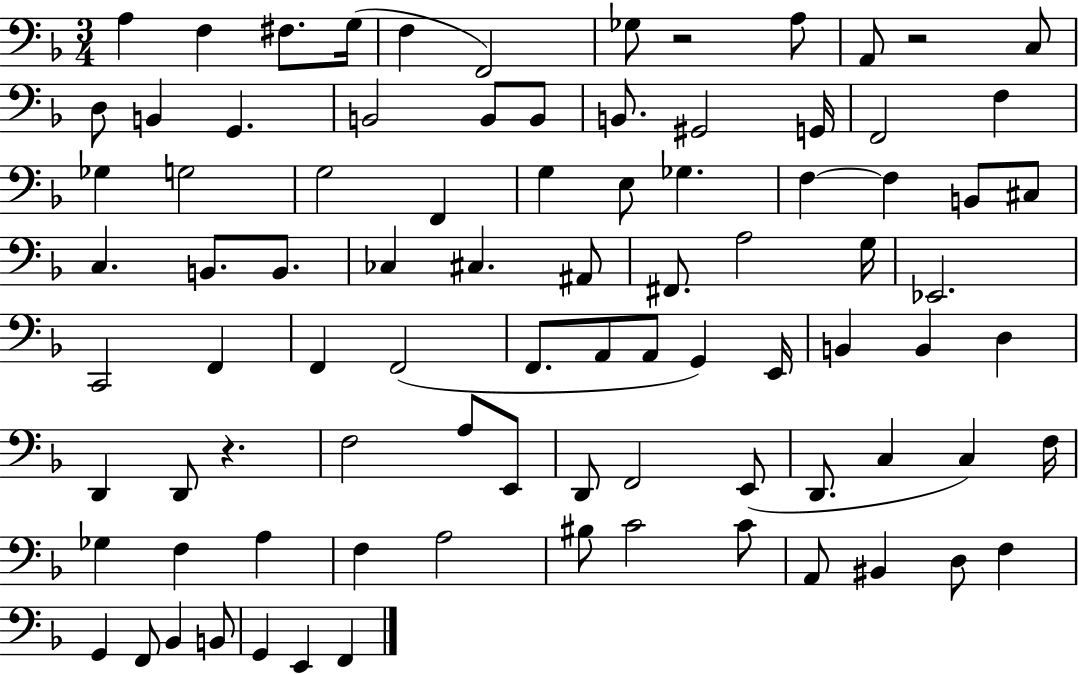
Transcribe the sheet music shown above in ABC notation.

X:1
T:
M:3/4
L:1/8
K:F clef=bass
A,2 F,2 ^F,3/2 (G,/2 | F,2 F,,4) | _G, z4 A, | A,, z4 C, |
D, =B,,2 G,,3 | =B,,4 =B,, =B,, | =B,,3/2 ^G,,4 =G,,/2 | F,,4 F,2 |
_G,2 =G,4 | G,4 F,,2 | G,2 E, _G,3 | F,2- F,2 =B,, ^C, |
C,3 =B,,3/2 =B,,3/2 | _C,2 ^C,3 ^A,, | ^F,,3/2 A,4 G,/2 | _E,,6 |
C,,4 F,,2 | F,,2 (F,,4 | F,,3/2 A,, A,, G,,2) E,,/2 | =B,,2 =B,,2 D,2 |
D,,2 D,, z3 | F,4 A, E,, | D,, F,,4 (E,, | D,,3/2 C,2 C,2) F,/2 |
_G,2 F,2 A,2 | F,2 A,4 | ^B, C4 C | A,, ^B,,2 D, F,2 |
G,,2 F,, B,,2 =B,, | G,,2 E,,2 F,,2 |]